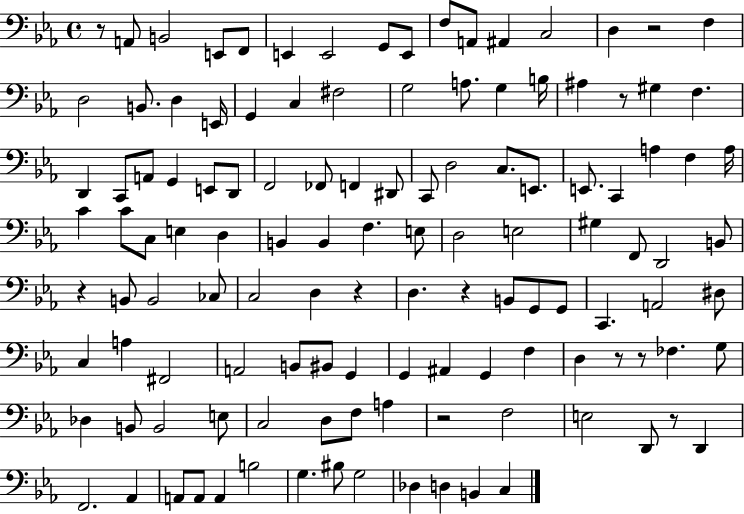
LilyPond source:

{
  \clef bass
  \time 4/4
  \defaultTimeSignature
  \key ees \major
  r8 a,8 b,2 e,8 f,8 | e,4 e,2 g,8 e,8 | f8 a,8 ais,4 c2 | d4 r2 f4 | \break d2 b,8. d4 e,16 | g,4 c4 fis2 | g2 a8. g4 b16 | ais4 r8 gis4 f4. | \break d,4 c,8 a,8 g,4 e,8 d,8 | f,2 fes,8 f,4 dis,8 | c,8 d2 c8. e,8. | e,8. c,4 a4 f4 a16 | \break c'4 c'8 c8 e4 d4 | b,4 b,4 f4. e8 | d2 e2 | gis4 f,8 d,2 b,8 | \break r4 b,8 b,2 ces8 | c2 d4 r4 | d4. r4 b,8 g,8 g,8 | c,4. a,2 dis8 | \break c4 a4 fis,2 | a,2 b,8 bis,8 g,4 | g,4 ais,4 g,4 f4 | d4 r8 r8 fes4. g8 | \break des4 b,8 b,2 e8 | c2 d8 f8 a4 | r2 f2 | e2 d,8 r8 d,4 | \break f,2. aes,4 | a,8 a,8 a,4 b2 | g4. bis8 g2 | des4 d4 b,4 c4 | \break \bar "|."
}